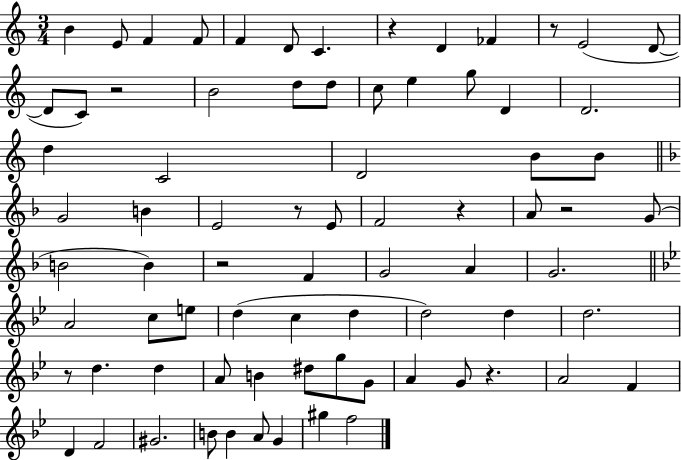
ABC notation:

X:1
T:
M:3/4
L:1/8
K:C
B2 E F2 F | F2 D C3 | z2 D2 _F2 | z (E4 D- |
D C) z4 | B4 d d | c e2 g D2 | D6 |
d2 C4 | D4 B B ||
K:F
G4 =B2 | E4 z E | F4 z2 | A z4 (G |
=B4 =B2) | z4 F2 | G4 A2 | G6 ||
K:Gm
A4 c =e | (d2 c2 d2 | d4) d2 | d6 |
z d3 d2 | A =B2 ^d g G | A2 G z3 | A4 F2 |
D2 F4 | ^G6 | =B =B2 A G2 | ^g2 f4 |]